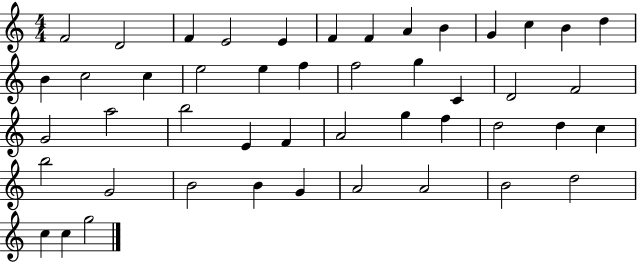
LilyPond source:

{
  \clef treble
  \numericTimeSignature
  \time 4/4
  \key c \major
  f'2 d'2 | f'4 e'2 e'4 | f'4 f'4 a'4 b'4 | g'4 c''4 b'4 d''4 | \break b'4 c''2 c''4 | e''2 e''4 f''4 | f''2 g''4 c'4 | d'2 f'2 | \break g'2 a''2 | b''2 e'4 f'4 | a'2 g''4 f''4 | d''2 d''4 c''4 | \break b''2 g'2 | b'2 b'4 g'4 | a'2 a'2 | b'2 d''2 | \break c''4 c''4 g''2 | \bar "|."
}